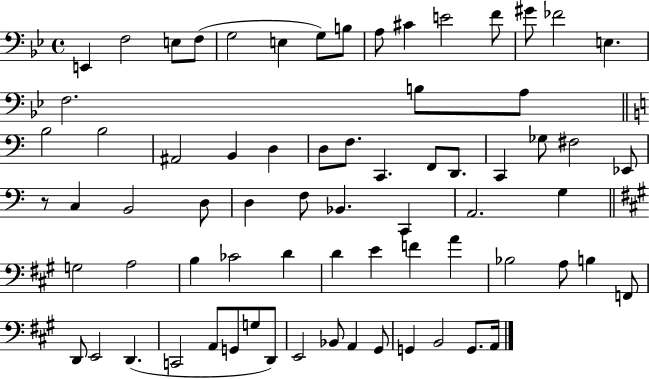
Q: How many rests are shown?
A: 1